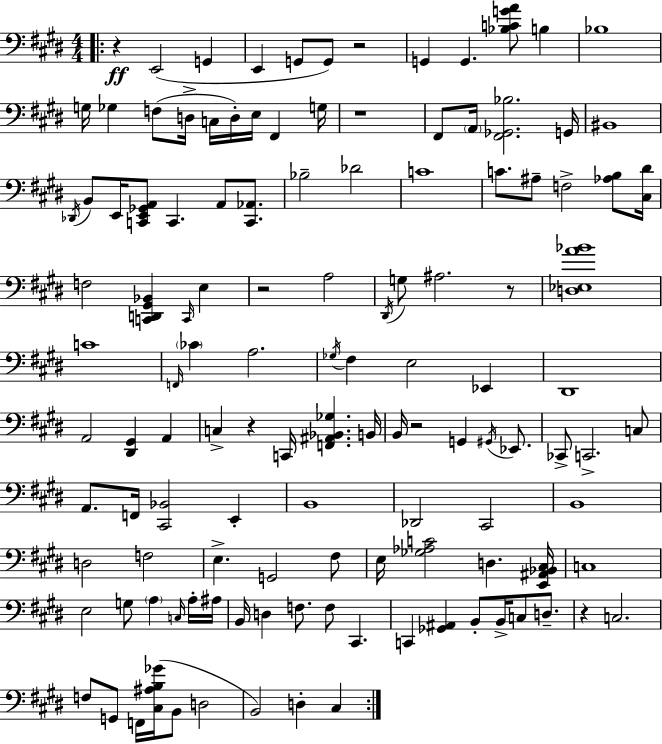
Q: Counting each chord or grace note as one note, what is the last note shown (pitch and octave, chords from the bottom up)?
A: C#3